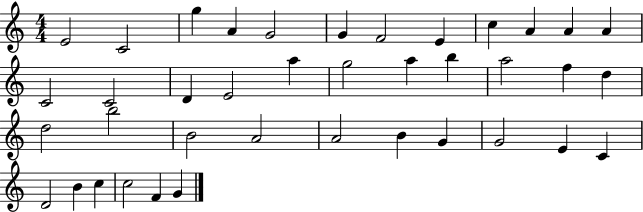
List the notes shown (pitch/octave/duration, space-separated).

E4/h C4/h G5/q A4/q G4/h G4/q F4/h E4/q C5/q A4/q A4/q A4/q C4/h C4/h D4/q E4/h A5/q G5/h A5/q B5/q A5/h F5/q D5/q D5/h B5/h B4/h A4/h A4/h B4/q G4/q G4/h E4/q C4/q D4/h B4/q C5/q C5/h F4/q G4/q